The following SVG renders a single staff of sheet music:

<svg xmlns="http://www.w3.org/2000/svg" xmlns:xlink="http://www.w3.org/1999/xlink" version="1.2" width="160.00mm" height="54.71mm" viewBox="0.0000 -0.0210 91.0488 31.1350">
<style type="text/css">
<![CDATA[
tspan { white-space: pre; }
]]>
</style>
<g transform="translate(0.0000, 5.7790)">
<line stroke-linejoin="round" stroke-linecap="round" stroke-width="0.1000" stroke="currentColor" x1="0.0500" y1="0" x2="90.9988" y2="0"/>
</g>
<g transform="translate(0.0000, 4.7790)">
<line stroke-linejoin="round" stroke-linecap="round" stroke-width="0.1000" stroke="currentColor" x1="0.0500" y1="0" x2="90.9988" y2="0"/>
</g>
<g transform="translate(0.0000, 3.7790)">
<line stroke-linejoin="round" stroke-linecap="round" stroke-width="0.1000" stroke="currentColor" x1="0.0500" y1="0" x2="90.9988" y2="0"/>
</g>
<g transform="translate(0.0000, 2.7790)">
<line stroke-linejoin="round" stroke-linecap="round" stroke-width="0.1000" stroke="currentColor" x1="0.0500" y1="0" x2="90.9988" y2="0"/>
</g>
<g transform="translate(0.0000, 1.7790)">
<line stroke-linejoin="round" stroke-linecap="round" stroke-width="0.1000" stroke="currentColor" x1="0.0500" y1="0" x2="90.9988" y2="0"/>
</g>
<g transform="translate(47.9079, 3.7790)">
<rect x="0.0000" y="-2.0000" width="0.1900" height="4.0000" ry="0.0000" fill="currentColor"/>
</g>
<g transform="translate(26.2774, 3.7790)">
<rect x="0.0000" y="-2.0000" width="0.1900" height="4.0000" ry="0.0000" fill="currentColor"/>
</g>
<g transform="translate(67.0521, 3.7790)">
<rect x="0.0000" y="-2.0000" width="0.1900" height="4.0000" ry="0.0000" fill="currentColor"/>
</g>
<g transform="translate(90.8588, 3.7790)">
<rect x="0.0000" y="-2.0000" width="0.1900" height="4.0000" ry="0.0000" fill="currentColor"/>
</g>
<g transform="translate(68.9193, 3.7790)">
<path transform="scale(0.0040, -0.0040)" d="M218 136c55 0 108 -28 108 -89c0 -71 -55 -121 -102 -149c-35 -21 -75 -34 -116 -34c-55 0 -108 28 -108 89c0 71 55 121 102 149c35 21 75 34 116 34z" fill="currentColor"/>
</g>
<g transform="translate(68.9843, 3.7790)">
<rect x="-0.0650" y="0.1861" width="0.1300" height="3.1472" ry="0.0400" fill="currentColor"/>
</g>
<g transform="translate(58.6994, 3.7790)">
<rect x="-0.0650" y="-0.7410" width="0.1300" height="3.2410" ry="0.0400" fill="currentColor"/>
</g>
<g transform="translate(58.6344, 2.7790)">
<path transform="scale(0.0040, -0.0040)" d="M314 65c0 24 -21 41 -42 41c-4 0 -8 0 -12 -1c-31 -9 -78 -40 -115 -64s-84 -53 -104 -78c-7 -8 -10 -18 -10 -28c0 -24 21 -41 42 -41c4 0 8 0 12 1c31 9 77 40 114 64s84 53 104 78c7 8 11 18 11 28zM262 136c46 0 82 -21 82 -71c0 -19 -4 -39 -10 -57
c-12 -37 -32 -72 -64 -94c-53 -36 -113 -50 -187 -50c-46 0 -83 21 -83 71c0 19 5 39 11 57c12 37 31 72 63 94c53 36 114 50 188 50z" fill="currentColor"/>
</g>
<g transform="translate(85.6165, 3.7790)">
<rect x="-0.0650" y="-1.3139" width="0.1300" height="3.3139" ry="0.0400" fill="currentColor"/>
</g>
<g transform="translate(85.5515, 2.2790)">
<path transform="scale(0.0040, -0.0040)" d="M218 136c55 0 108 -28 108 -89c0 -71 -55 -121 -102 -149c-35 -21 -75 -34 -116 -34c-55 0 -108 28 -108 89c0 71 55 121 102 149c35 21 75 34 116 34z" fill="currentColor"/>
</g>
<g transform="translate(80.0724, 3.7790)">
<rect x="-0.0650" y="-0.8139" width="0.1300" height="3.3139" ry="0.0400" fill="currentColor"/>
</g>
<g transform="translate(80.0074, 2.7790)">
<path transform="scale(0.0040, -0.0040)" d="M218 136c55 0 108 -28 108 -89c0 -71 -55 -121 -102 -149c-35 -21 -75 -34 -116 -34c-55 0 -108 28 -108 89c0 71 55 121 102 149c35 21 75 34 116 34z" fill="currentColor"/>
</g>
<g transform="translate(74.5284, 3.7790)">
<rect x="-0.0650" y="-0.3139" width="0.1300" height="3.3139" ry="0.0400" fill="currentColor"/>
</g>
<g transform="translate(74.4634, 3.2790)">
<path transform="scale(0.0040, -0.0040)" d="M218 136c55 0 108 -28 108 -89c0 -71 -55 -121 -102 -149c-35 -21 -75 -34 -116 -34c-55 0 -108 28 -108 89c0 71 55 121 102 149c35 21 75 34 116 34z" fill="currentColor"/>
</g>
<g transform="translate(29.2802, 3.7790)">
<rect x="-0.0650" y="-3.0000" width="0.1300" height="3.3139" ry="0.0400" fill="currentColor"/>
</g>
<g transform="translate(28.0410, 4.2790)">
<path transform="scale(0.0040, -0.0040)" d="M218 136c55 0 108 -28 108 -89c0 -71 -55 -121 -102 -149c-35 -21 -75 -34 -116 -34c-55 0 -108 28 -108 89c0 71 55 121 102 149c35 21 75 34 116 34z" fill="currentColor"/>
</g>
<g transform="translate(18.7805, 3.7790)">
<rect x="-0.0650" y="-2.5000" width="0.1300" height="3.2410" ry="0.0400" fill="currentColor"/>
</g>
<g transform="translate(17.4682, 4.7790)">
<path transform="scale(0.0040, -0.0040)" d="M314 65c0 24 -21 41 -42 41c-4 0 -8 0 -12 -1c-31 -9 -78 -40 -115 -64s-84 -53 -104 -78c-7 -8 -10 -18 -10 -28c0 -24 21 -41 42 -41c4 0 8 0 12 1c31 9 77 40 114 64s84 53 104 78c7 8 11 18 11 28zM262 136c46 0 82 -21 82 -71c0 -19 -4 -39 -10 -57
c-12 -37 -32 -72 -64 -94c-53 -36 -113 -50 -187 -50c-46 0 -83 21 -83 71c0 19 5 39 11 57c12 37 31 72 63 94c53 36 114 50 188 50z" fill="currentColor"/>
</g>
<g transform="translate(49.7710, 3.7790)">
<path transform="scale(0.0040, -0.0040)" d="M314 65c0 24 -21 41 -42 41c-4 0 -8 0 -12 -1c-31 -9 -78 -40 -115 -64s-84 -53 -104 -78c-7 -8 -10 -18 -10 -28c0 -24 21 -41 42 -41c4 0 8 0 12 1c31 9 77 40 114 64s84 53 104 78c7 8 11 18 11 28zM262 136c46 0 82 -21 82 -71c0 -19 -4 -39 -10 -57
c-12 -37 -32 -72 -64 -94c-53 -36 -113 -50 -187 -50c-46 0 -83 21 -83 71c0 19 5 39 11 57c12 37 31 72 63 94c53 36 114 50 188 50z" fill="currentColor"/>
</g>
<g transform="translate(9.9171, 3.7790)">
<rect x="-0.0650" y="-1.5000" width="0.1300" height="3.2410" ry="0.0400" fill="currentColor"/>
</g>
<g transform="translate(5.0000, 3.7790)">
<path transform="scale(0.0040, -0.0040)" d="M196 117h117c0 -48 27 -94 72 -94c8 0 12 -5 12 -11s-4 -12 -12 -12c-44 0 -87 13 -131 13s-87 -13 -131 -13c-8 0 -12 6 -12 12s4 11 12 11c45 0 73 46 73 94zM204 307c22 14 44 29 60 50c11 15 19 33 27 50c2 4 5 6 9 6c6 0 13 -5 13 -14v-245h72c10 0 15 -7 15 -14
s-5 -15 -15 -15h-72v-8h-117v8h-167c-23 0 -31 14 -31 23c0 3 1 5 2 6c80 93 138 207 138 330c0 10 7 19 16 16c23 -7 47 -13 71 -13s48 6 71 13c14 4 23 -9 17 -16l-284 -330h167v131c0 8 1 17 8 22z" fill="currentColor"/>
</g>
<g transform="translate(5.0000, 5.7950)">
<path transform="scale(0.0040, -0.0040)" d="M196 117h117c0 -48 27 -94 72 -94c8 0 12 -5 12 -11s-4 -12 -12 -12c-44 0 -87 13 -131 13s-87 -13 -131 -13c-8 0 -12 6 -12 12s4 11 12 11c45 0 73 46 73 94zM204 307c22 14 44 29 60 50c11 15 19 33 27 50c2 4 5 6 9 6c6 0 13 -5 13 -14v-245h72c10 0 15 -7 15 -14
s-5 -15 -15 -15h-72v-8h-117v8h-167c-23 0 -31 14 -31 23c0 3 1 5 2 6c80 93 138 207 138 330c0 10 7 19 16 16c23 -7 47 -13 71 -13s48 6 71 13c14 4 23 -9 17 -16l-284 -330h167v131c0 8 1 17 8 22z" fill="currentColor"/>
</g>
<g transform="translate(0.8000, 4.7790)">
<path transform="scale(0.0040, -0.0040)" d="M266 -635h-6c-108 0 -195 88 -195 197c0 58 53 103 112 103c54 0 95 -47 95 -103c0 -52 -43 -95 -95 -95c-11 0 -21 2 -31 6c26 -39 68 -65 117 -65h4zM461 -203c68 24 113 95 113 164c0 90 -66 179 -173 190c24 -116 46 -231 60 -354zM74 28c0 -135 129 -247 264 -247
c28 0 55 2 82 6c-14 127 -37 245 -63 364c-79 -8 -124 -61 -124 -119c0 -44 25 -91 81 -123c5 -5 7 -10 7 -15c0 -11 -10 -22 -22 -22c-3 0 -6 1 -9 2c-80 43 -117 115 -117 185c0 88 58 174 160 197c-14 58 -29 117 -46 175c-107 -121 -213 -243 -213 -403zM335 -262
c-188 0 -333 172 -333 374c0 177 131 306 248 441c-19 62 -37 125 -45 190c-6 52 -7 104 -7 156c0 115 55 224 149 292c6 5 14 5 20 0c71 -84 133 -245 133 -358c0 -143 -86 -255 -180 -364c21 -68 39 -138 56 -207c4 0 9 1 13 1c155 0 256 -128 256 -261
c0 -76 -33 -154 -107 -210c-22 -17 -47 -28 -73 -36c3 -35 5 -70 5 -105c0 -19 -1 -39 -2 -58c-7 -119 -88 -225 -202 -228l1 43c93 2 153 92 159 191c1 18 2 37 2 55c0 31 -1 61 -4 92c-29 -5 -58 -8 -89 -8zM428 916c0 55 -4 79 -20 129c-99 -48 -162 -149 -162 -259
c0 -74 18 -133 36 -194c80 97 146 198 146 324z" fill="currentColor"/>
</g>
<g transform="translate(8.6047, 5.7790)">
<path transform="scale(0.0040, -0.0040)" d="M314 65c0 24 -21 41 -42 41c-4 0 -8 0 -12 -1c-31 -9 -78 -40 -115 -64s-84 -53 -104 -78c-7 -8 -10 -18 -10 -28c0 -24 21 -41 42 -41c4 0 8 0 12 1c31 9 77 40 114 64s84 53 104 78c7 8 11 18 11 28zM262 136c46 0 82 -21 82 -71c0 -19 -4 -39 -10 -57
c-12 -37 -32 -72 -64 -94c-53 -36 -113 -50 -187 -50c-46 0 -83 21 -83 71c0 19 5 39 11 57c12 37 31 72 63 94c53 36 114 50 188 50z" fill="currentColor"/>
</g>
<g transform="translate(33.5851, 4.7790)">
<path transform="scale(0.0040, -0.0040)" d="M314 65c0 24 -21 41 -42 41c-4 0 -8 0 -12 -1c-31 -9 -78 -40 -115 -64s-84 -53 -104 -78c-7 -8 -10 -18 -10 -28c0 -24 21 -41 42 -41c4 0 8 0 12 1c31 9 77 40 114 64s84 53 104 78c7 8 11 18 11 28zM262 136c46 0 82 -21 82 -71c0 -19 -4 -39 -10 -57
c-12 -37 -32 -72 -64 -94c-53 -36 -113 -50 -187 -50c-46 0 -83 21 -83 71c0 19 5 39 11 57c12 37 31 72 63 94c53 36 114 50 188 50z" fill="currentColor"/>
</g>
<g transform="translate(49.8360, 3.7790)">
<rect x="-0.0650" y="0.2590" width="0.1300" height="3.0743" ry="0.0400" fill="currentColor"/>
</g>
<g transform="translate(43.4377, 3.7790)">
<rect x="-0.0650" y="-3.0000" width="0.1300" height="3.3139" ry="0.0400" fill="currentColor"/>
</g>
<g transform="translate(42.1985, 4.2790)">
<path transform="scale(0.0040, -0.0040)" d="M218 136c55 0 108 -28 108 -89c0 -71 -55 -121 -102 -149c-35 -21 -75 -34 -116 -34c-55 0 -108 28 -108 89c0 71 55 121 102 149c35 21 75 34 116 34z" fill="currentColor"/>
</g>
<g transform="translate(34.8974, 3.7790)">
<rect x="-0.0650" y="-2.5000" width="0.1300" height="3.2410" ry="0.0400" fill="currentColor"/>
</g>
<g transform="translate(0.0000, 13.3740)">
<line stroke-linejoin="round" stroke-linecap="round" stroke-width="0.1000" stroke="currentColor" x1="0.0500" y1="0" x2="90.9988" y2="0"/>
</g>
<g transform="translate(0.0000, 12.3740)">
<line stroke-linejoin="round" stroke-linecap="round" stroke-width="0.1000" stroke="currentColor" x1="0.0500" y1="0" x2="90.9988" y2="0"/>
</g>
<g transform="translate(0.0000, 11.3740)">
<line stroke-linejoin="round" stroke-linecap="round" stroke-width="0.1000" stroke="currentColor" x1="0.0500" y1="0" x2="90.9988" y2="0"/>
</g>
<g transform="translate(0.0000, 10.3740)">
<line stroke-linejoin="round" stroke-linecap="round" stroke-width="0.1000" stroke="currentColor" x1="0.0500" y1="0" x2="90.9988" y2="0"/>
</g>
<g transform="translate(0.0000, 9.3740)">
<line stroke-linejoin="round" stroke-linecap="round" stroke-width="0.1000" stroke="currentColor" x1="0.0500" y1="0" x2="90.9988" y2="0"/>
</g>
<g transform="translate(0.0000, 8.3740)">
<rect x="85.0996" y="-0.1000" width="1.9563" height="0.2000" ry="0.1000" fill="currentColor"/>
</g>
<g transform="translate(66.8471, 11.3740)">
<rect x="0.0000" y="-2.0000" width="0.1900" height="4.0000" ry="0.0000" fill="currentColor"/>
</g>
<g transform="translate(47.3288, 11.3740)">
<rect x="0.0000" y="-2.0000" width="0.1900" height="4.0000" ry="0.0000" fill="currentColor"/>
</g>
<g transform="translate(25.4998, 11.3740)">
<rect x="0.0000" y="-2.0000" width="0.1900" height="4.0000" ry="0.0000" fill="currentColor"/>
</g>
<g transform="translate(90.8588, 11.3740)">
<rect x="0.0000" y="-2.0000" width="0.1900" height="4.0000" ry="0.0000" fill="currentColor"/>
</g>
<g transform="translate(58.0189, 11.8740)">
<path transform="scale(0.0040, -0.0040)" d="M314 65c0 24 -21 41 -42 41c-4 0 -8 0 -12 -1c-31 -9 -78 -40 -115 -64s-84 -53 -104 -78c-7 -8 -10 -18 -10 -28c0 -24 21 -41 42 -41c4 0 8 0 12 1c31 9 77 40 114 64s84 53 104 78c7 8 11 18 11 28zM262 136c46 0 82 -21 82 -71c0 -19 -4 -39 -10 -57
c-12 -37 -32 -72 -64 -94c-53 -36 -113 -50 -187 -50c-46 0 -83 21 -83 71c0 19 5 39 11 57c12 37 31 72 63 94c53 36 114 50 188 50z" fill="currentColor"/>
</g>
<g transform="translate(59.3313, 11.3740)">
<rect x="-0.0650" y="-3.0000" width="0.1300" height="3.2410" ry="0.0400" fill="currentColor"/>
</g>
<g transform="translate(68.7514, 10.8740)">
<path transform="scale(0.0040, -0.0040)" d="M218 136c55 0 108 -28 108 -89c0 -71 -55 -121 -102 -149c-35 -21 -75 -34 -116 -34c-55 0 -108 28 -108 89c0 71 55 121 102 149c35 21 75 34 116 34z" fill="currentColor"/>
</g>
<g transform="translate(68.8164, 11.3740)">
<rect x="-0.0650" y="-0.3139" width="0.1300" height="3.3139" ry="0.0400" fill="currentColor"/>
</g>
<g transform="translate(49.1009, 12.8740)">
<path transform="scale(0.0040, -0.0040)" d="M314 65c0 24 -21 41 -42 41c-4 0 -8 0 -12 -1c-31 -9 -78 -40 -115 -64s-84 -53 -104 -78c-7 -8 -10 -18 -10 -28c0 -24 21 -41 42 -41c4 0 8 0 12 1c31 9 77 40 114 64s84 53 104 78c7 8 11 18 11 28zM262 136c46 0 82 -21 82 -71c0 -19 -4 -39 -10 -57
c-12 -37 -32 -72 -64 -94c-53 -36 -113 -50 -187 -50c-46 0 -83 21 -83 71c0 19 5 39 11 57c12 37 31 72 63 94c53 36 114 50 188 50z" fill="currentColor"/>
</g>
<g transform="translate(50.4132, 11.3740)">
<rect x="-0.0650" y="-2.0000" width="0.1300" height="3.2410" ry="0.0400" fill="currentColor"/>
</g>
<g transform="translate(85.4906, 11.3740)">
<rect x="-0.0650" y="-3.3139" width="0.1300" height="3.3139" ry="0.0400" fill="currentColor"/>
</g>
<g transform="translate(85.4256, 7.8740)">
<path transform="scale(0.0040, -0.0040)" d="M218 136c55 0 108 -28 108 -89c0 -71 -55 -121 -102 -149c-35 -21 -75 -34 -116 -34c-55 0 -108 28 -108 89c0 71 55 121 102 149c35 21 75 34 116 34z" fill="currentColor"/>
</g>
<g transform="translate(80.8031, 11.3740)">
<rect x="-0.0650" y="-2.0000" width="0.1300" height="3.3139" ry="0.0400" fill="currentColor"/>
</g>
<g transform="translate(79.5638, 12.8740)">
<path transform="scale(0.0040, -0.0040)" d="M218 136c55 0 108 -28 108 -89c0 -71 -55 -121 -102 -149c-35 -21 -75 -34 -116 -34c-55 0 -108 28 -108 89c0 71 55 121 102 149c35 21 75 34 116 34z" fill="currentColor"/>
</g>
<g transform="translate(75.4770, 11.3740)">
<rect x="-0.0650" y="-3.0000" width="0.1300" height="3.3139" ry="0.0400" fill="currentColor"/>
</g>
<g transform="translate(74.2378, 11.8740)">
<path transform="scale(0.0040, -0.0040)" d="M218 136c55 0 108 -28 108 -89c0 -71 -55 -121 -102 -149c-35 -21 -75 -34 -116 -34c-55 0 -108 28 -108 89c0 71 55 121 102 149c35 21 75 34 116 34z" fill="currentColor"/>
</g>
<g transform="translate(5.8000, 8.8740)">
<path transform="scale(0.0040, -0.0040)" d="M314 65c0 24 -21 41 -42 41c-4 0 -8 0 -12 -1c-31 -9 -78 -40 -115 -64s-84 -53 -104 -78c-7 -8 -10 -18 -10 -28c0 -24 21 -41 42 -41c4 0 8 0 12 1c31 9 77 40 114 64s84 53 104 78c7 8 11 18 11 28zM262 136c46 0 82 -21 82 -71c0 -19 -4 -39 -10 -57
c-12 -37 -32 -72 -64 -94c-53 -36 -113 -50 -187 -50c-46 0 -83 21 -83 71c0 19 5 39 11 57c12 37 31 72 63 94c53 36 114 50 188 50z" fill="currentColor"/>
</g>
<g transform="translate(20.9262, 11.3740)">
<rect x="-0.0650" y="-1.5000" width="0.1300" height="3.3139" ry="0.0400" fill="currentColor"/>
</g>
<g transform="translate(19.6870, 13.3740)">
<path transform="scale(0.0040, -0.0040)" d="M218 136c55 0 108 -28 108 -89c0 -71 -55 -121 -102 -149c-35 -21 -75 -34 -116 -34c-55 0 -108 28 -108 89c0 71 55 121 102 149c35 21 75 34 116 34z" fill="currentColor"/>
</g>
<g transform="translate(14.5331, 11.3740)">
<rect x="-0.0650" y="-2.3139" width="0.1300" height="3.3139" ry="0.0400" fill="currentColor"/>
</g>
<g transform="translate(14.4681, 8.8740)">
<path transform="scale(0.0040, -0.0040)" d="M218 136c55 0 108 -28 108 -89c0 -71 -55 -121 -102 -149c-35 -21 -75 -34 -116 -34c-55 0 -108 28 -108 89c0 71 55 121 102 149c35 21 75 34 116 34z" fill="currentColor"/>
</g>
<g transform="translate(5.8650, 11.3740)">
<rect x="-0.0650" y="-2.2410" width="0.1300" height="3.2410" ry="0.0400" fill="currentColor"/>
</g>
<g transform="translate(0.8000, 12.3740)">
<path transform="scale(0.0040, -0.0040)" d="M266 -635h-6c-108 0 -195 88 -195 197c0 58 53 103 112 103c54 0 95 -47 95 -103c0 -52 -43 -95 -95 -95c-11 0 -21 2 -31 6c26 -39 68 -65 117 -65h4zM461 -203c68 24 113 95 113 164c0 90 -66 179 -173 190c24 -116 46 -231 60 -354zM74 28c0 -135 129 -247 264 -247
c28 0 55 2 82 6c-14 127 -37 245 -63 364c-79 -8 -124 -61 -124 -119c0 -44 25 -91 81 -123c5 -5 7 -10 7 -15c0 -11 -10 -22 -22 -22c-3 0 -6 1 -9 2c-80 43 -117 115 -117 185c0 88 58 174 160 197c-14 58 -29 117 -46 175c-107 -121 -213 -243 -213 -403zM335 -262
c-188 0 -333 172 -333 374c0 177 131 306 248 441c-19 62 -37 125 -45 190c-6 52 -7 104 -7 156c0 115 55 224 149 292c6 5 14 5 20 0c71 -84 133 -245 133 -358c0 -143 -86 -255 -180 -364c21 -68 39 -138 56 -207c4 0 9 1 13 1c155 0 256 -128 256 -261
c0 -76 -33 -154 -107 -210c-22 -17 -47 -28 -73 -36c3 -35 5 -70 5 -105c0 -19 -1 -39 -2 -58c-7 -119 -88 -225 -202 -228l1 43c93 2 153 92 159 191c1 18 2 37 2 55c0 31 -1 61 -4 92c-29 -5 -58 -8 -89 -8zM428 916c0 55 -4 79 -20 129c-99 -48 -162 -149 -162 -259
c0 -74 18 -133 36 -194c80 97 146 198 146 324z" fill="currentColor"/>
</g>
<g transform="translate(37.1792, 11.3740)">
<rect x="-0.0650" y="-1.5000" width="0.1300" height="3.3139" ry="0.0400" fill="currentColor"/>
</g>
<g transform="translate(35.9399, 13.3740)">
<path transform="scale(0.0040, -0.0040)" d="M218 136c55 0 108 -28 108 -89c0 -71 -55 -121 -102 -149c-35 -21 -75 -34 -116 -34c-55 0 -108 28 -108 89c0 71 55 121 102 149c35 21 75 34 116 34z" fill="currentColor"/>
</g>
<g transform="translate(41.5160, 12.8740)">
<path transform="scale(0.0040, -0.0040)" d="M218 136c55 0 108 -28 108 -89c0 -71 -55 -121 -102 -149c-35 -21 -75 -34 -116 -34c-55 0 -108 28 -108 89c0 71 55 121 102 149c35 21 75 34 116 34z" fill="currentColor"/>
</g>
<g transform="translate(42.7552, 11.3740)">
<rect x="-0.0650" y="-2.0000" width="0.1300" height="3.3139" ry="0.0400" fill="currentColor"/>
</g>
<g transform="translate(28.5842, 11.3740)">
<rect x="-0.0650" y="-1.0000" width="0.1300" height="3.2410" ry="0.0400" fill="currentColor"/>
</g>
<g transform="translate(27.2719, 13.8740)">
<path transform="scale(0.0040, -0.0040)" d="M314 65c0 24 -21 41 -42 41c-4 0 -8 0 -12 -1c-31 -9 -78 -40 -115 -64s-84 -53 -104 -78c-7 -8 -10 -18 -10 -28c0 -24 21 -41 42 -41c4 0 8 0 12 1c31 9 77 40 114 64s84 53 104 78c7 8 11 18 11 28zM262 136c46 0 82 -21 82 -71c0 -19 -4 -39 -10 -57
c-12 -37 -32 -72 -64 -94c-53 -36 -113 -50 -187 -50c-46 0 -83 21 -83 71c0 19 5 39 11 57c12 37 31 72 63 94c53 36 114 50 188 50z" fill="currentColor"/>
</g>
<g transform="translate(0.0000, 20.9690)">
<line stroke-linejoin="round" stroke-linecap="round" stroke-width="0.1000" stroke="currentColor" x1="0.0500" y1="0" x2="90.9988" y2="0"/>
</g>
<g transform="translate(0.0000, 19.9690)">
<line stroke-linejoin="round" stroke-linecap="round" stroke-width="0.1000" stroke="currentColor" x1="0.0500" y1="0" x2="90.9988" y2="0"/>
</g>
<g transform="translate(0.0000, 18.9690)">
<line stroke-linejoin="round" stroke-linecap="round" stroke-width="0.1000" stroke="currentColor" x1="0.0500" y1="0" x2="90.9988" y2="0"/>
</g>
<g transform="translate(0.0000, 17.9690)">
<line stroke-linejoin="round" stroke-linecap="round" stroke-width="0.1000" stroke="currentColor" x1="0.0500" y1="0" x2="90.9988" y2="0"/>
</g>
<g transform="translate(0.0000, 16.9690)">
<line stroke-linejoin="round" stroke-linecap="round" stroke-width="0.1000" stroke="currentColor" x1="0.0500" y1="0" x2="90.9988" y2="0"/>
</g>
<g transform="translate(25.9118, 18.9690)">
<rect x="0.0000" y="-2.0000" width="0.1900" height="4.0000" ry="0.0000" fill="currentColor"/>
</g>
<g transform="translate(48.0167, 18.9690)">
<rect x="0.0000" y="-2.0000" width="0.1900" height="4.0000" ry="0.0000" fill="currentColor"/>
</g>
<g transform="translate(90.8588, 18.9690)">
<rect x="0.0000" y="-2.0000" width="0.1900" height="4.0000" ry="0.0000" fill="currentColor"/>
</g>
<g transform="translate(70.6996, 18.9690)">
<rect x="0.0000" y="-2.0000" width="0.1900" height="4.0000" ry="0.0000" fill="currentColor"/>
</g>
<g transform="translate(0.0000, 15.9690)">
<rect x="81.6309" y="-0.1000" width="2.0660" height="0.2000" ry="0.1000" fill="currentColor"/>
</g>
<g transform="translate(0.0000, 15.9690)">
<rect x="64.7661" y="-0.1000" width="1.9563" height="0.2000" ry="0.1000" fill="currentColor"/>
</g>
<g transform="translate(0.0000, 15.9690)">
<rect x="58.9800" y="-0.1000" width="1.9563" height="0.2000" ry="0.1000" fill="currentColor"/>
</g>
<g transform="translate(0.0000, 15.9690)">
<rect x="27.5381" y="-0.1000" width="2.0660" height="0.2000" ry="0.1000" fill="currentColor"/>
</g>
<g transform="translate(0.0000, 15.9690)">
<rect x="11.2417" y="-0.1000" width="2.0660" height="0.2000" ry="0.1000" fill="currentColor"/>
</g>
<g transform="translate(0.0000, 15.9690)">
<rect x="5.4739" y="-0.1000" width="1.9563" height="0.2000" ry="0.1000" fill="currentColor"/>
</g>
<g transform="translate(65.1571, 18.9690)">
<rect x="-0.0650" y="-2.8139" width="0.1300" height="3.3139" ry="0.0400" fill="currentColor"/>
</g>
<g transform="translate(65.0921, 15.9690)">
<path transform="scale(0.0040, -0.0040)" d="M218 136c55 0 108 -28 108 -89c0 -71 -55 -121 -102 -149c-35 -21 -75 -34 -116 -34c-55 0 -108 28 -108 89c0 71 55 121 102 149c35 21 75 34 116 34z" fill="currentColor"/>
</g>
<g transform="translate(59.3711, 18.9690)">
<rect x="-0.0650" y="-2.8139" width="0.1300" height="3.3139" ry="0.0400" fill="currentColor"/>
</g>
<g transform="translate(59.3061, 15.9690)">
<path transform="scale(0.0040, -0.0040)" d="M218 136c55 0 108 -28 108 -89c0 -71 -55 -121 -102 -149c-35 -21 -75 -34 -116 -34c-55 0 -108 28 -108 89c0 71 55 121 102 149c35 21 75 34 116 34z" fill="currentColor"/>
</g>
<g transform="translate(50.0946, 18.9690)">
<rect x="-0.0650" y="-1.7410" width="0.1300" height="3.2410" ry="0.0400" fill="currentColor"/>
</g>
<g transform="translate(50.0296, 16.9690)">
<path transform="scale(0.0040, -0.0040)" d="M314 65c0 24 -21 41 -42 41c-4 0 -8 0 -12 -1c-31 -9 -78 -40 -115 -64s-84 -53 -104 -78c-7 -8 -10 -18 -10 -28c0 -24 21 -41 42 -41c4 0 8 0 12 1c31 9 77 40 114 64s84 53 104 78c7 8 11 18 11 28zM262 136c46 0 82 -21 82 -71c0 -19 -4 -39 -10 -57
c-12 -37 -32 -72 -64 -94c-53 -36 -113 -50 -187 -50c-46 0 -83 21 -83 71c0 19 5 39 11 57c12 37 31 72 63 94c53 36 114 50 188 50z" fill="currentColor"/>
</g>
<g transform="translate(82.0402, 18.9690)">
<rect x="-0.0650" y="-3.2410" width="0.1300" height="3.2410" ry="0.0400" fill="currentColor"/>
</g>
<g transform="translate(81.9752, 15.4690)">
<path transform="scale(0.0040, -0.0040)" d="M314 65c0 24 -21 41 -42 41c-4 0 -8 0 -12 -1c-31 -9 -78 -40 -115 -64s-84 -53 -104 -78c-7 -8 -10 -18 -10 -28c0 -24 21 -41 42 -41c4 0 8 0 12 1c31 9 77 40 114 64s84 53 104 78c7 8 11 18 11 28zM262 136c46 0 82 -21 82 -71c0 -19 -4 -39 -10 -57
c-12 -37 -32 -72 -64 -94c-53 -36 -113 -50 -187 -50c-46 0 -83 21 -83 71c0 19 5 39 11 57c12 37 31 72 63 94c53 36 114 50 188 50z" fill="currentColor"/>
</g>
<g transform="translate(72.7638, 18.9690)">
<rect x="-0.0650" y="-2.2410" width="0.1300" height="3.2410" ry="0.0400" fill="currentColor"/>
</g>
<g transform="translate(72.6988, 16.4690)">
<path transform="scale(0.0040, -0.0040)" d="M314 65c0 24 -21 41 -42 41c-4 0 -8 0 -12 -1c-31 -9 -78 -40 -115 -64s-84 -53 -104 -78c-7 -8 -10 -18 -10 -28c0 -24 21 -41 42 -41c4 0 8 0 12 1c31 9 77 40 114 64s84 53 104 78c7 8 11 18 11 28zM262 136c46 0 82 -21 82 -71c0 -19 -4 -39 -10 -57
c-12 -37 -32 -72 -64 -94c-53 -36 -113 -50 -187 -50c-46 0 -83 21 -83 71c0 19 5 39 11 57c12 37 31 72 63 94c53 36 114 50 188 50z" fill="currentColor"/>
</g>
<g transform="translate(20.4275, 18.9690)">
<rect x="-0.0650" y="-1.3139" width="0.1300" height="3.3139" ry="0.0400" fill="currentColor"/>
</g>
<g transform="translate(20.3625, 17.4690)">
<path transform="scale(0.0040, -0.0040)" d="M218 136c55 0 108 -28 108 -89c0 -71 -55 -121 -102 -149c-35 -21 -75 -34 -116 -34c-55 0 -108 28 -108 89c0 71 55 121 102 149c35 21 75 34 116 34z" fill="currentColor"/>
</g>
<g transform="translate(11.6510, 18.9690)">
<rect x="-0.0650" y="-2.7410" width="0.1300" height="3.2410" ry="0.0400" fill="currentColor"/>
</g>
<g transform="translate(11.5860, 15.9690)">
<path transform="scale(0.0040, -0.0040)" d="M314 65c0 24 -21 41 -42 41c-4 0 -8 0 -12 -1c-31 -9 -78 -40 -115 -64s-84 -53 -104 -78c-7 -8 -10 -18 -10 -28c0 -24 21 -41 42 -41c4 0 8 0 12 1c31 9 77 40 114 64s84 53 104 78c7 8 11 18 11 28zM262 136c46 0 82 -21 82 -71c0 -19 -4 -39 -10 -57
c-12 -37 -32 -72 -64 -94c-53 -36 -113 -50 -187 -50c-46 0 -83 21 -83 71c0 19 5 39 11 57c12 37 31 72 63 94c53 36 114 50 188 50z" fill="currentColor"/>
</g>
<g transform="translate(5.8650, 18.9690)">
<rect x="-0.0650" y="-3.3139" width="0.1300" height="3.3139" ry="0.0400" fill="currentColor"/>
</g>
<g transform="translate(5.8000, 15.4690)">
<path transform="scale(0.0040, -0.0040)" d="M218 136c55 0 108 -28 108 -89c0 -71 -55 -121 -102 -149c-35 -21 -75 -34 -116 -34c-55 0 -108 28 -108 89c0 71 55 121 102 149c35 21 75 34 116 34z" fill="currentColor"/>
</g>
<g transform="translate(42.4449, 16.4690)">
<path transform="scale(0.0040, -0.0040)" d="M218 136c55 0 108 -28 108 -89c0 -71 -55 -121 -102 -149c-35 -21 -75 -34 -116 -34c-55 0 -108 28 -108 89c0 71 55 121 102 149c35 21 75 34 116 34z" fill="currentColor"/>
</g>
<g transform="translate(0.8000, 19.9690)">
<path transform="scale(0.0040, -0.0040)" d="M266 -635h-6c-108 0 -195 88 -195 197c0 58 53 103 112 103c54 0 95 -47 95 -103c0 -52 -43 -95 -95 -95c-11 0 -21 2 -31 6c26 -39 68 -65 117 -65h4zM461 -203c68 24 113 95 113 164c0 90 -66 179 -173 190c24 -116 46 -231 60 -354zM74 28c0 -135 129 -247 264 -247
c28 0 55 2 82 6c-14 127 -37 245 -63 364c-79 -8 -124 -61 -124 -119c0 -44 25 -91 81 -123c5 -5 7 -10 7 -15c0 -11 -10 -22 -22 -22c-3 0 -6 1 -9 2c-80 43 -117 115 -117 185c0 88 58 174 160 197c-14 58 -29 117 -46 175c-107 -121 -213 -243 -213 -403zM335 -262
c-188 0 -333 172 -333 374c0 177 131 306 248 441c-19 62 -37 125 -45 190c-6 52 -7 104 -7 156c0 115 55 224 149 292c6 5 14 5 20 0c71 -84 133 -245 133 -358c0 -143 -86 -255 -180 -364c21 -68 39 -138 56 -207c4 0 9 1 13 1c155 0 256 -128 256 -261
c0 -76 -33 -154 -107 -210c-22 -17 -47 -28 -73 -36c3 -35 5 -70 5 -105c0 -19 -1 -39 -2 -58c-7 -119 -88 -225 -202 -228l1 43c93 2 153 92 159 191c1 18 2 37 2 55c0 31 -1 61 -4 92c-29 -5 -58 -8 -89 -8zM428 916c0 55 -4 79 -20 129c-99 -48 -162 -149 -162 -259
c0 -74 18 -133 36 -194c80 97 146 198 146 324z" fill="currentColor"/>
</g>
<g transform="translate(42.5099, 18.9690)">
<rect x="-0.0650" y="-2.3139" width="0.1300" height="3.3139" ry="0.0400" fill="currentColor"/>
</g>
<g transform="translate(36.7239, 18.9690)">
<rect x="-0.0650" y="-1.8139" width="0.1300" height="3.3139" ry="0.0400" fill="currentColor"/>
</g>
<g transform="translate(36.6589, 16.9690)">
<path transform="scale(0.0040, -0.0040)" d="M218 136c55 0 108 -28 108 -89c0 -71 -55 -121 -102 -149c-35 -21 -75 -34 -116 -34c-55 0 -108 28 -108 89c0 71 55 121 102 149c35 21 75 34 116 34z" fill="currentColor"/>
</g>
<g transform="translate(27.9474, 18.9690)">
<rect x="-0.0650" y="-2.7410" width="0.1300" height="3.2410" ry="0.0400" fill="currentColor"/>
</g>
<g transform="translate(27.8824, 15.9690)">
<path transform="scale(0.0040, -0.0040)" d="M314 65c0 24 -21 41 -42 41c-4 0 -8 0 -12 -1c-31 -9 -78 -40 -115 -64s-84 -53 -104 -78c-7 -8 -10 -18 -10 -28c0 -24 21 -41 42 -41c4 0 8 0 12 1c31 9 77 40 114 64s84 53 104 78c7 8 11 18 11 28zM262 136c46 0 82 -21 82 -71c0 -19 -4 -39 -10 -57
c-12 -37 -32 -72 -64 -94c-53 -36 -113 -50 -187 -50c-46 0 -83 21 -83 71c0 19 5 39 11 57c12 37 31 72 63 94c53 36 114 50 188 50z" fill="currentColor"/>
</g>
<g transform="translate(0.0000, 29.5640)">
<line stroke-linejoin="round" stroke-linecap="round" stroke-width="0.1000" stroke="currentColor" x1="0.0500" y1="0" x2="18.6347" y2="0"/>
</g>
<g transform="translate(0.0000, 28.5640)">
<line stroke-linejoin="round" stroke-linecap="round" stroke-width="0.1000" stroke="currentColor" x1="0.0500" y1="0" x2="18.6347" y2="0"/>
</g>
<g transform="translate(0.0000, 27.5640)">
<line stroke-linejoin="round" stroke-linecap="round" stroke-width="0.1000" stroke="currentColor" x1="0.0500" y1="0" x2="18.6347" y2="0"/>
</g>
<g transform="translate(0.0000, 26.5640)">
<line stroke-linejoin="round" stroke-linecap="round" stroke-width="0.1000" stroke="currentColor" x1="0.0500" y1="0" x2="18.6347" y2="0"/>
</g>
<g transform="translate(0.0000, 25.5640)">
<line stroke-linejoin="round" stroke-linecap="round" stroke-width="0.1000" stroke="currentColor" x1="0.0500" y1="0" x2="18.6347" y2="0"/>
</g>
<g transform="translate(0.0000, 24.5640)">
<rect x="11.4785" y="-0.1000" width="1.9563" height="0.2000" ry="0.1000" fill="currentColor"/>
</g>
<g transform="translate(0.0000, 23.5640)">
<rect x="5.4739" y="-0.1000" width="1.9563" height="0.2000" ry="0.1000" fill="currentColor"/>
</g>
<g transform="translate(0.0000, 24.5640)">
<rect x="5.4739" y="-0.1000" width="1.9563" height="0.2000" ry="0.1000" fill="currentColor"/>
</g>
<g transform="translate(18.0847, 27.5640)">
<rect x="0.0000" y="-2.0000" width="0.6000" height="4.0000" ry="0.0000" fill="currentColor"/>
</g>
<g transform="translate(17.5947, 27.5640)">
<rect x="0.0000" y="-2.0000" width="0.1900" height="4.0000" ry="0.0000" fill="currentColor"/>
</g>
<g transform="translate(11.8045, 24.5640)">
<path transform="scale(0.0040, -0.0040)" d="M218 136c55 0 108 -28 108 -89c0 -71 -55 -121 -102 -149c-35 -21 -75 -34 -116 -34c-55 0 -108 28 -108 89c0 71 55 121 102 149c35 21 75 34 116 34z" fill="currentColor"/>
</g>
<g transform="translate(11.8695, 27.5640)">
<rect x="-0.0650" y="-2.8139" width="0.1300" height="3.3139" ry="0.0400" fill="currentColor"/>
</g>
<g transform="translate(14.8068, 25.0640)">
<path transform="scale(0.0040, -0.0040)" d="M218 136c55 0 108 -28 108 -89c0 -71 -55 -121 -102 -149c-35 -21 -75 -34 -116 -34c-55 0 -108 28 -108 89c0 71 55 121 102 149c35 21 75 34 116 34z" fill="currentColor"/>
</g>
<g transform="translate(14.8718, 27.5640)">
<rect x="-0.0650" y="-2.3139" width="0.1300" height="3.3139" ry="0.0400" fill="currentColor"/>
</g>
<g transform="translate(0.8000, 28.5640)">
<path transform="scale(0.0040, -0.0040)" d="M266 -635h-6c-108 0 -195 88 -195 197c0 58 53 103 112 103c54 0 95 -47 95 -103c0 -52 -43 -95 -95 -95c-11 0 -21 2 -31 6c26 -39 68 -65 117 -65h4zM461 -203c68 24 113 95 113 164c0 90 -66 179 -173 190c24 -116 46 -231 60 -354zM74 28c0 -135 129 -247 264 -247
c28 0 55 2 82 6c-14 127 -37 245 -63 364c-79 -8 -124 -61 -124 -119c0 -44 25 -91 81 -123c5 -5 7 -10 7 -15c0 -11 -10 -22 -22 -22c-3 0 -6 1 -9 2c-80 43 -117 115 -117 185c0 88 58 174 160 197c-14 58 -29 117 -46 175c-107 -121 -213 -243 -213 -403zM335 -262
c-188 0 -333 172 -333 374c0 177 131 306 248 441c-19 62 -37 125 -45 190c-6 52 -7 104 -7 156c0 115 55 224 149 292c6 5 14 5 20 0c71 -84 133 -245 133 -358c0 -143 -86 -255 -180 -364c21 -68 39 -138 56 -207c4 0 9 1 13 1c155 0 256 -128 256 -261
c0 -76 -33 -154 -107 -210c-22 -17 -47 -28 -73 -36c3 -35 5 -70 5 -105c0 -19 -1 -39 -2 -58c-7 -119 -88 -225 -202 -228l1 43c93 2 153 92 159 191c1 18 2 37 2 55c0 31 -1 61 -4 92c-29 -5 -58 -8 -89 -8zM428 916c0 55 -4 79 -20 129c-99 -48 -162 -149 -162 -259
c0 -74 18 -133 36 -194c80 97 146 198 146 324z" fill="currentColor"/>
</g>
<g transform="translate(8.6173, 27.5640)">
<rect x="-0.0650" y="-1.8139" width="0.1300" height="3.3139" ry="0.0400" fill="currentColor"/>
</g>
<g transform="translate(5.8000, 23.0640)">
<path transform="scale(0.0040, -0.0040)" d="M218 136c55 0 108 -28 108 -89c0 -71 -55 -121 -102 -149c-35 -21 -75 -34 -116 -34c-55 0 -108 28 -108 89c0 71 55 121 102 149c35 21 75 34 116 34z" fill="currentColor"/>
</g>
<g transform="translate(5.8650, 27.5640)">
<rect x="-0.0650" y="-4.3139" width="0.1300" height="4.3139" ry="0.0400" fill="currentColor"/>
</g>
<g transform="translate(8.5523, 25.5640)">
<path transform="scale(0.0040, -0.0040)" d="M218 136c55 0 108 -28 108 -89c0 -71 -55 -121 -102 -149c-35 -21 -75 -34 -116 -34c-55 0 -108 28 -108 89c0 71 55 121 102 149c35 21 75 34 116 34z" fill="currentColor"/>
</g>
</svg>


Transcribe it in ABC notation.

X:1
T:
M:4/4
L:1/8
K:C
E4 G4 | A2 G4 A2 | B4 d4 | B2 c2 d2 e2 |
g4 g2 E2 | D4 E2 F2 | F4 A4 | c2 A2 F2 b2 |
b2 a4 e2 | a4 f2 g2 | f4 a2 a2 | g4 b4 |
d'2 f2 a2 g2 |]